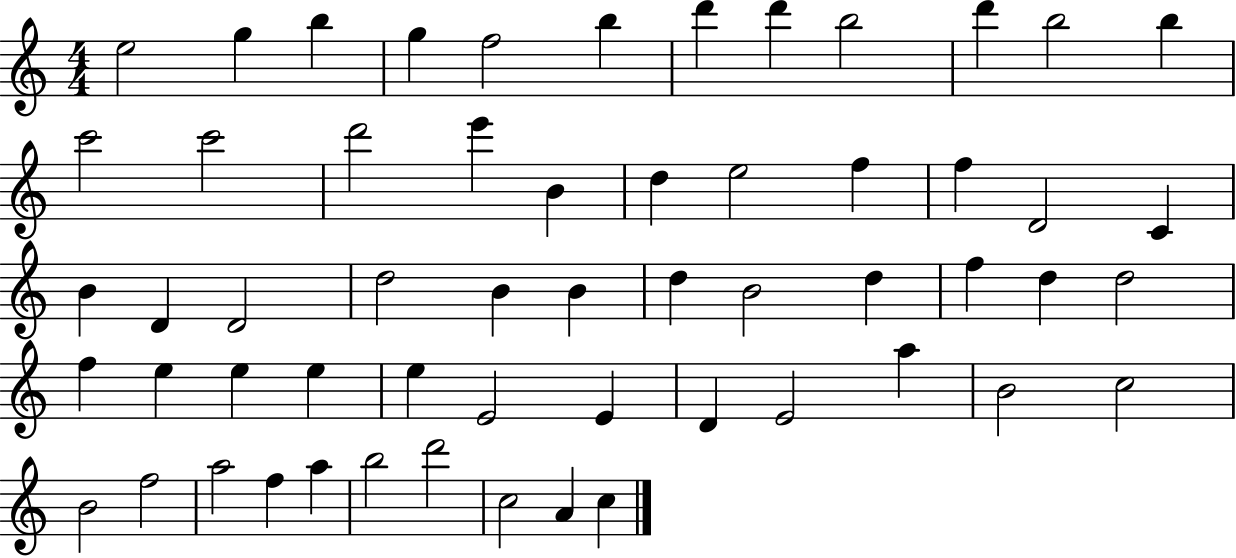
{
  \clef treble
  \numericTimeSignature
  \time 4/4
  \key c \major
  e''2 g''4 b''4 | g''4 f''2 b''4 | d'''4 d'''4 b''2 | d'''4 b''2 b''4 | \break c'''2 c'''2 | d'''2 e'''4 b'4 | d''4 e''2 f''4 | f''4 d'2 c'4 | \break b'4 d'4 d'2 | d''2 b'4 b'4 | d''4 b'2 d''4 | f''4 d''4 d''2 | \break f''4 e''4 e''4 e''4 | e''4 e'2 e'4 | d'4 e'2 a''4 | b'2 c''2 | \break b'2 f''2 | a''2 f''4 a''4 | b''2 d'''2 | c''2 a'4 c''4 | \break \bar "|."
}